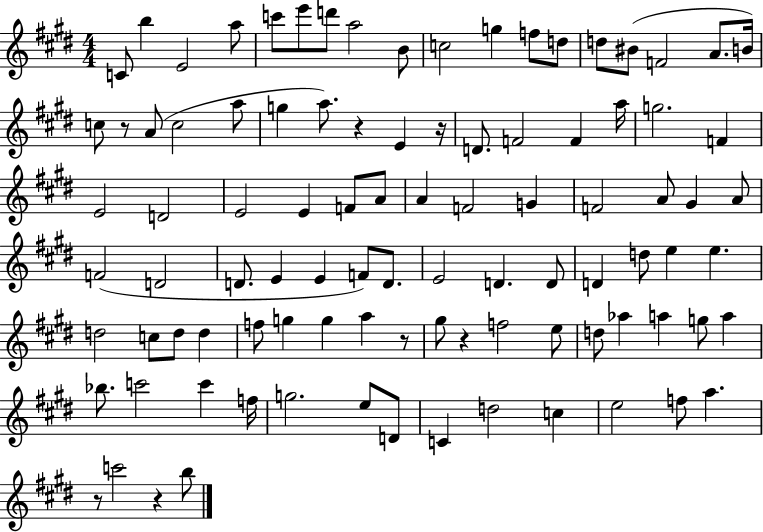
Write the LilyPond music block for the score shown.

{
  \clef treble
  \numericTimeSignature
  \time 4/4
  \key e \major
  c'8 b''4 e'2 a''8 | c'''8 e'''8 d'''8 a''2 b'8 | c''2 g''4 f''8 d''8 | d''8 bis'8( f'2 a'8. b'16) | \break c''8 r8 a'8( c''2 a''8 | g''4 a''8.) r4 e'4 r16 | d'8. f'2 f'4 a''16 | g''2. f'4 | \break e'2 d'2 | e'2 e'4 f'8 a'8 | a'4 f'2 g'4 | f'2 a'8 gis'4 a'8 | \break f'2( d'2 | d'8. e'4 e'4 f'8) d'8. | e'2 d'4. d'8 | d'4 d''8 e''4 e''4. | \break d''2 c''8 d''8 d''4 | f''8 g''4 g''4 a''4 r8 | gis''8 r4 f''2 e''8 | d''8 aes''4 a''4 g''8 a''4 | \break bes''8. c'''2 c'''4 f''16 | g''2. e''8 d'8 | c'4 d''2 c''4 | e''2 f''8 a''4. | \break r8 c'''2 r4 b''8 | \bar "|."
}